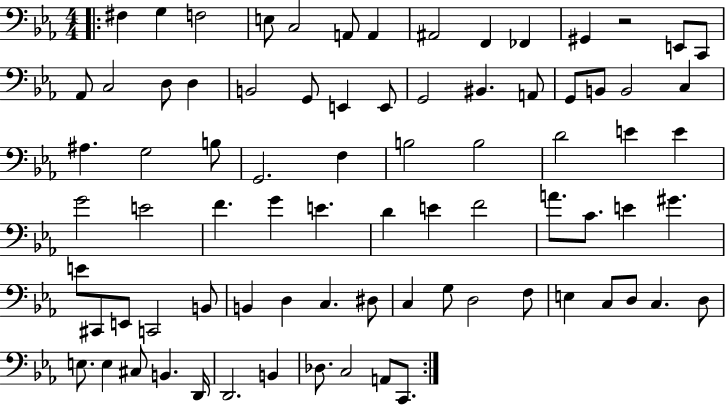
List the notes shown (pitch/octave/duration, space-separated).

F#3/q G3/q F3/h E3/e C3/h A2/e A2/q A#2/h F2/q Fb2/q G#2/q R/h E2/e C2/e Ab2/e C3/h D3/e D3/q B2/h G2/e E2/q E2/e G2/h B#2/q. A2/e G2/e B2/e B2/h C3/q A#3/q. G3/h B3/e G2/h. F3/q B3/h B3/h D4/h E4/q E4/q G4/h E4/h F4/q. G4/q E4/q. D4/q E4/q F4/h A4/e. C4/e. E4/q G#4/q. E4/e C#2/e E2/e C2/h B2/e B2/q D3/q C3/q. D#3/e C3/q G3/e D3/h F3/e E3/q C3/e D3/e C3/q. D3/e E3/e. E3/q C#3/e B2/q. D2/s D2/h. B2/q Db3/e. C3/h A2/e C2/e.